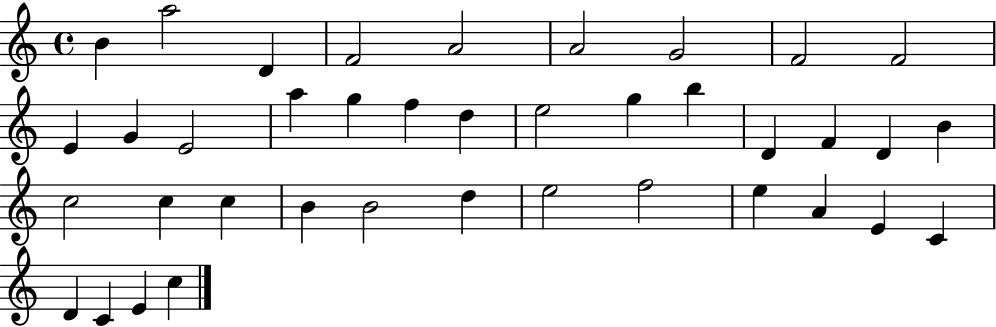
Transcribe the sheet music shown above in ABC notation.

X:1
T:
M:C
L:1/8
K:C
B2 a4 D2 | F4 A4 | A4 G4 | F4 F4 |
E2 G2 E4 | a2 g2 f2 d2 | e4 g2 b2 | D2 F2 D2 B2 |
c4 c2 c2 | B2 B4 d2 | e4 f4 | e2 A2 E2 C2 |
D2 C2 E2 c2 |]